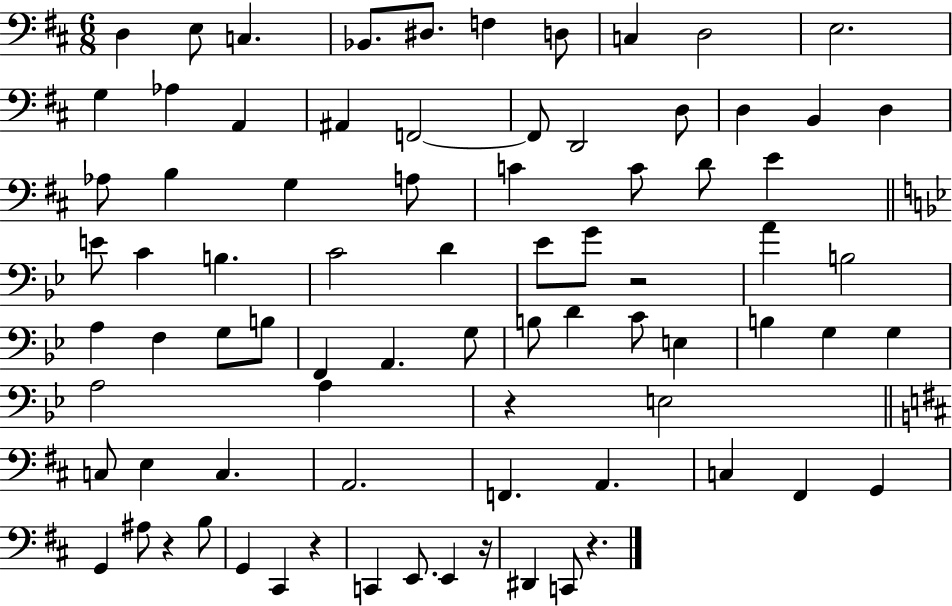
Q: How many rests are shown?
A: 6